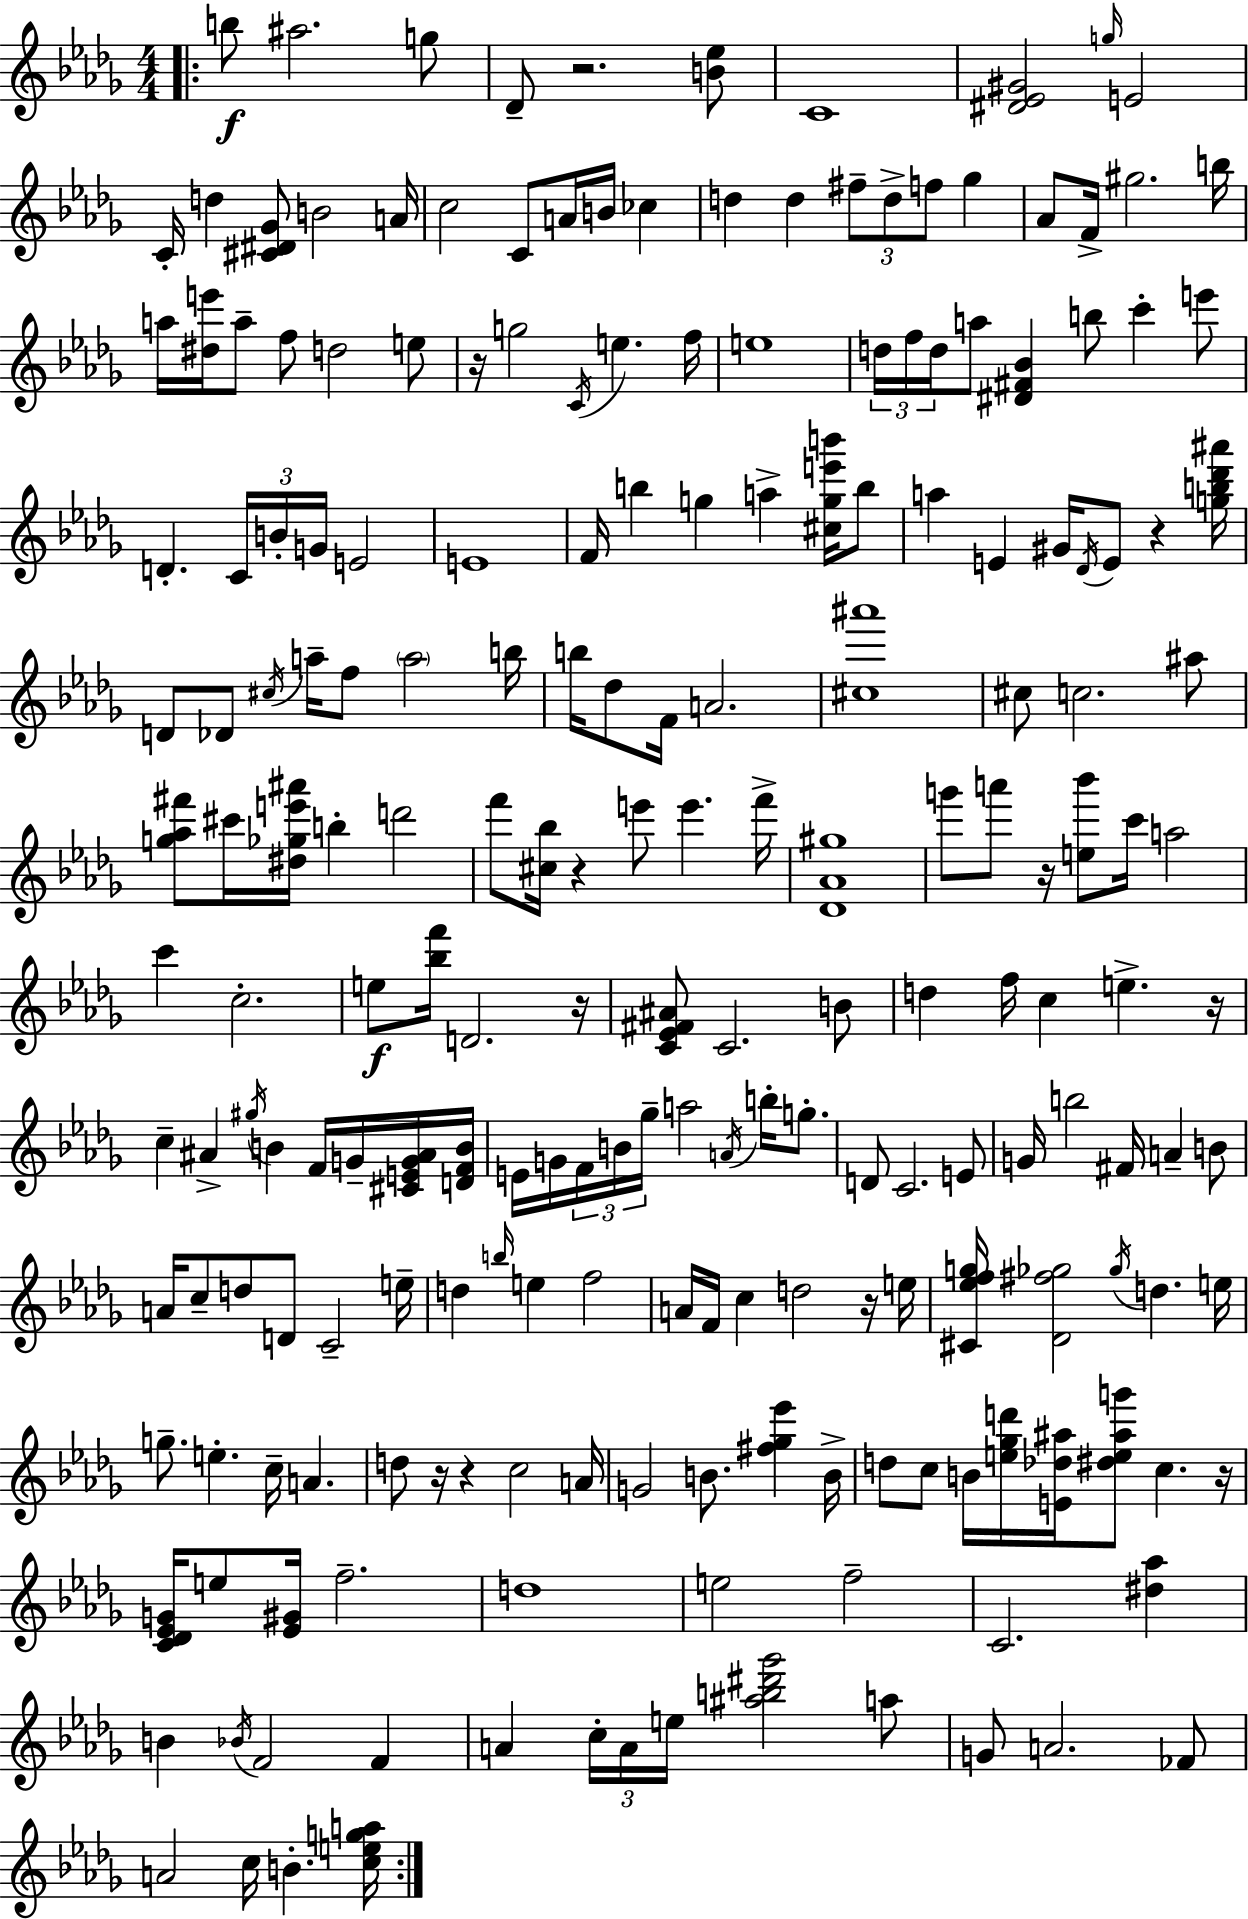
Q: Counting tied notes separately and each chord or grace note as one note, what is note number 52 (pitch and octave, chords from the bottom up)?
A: G4